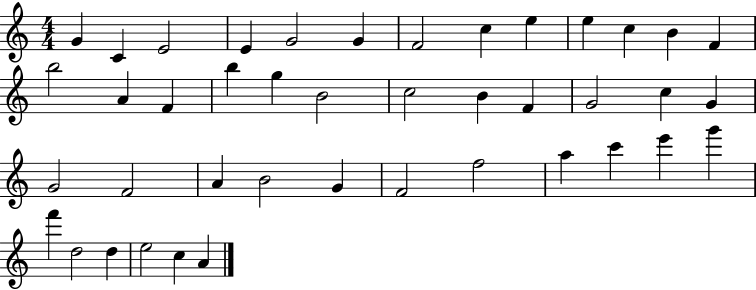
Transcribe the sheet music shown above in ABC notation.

X:1
T:
M:4/4
L:1/8
K:C
G2 C2 E4 | E2 G4 G2 | F4 c2 e2 | e2 c2 B2 F2 |
b4 A2 F2 | b2 g2 B4 | c4 B2 F2 | G4 c2 G2 |
G4 F4 | A2 B4 G2 | F4 f4 | a2 c'2 e'2 g'2 |
f'2 d4 d2 | e4 c2 A2 |]